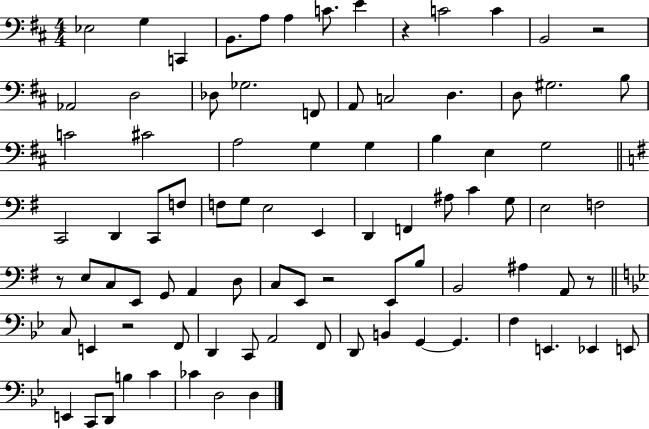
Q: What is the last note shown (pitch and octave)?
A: D3